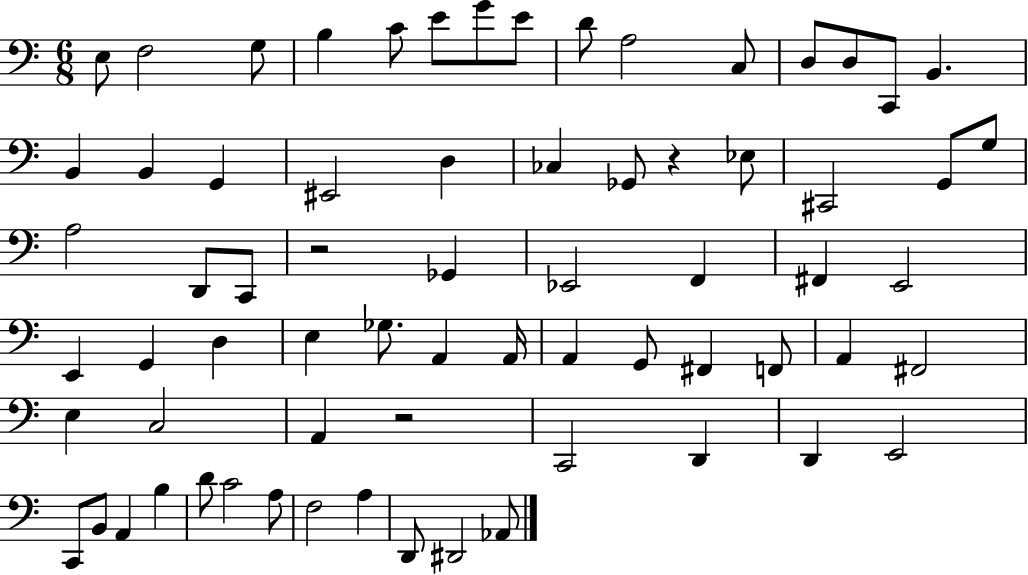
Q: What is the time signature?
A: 6/8